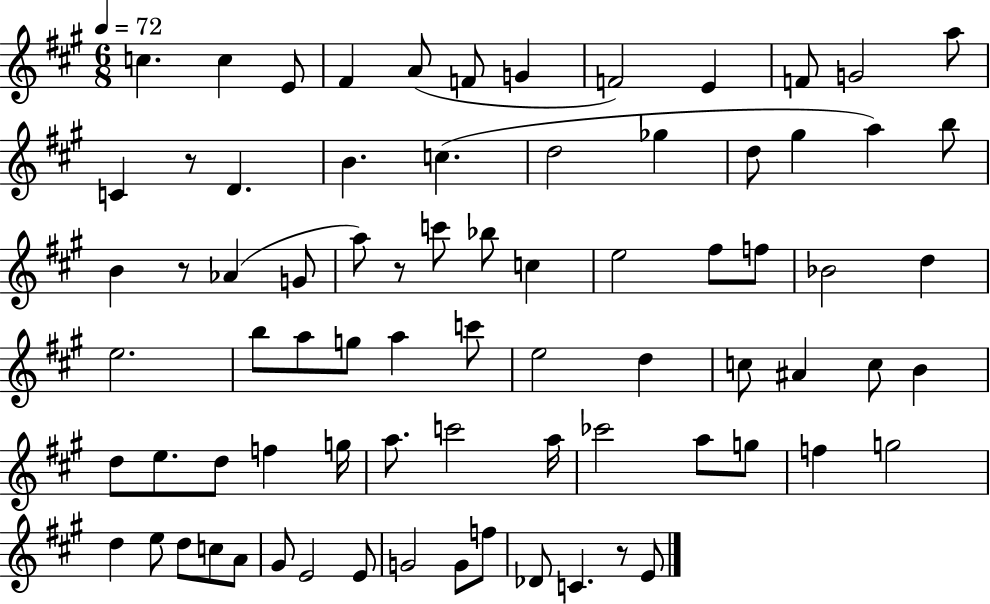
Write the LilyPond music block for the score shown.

{
  \clef treble
  \numericTimeSignature
  \time 6/8
  \key a \major
  \tempo 4 = 72
  c''4. c''4 e'8 | fis'4 a'8( f'8 g'4 | f'2) e'4 | f'8 g'2 a''8 | \break c'4 r8 d'4. | b'4. c''4.( | d''2 ges''4 | d''8 gis''4 a''4) b''8 | \break b'4 r8 aes'4( g'8 | a''8) r8 c'''8 bes''8 c''4 | e''2 fis''8 f''8 | bes'2 d''4 | \break e''2. | b''8 a''8 g''8 a''4 c'''8 | e''2 d''4 | c''8 ais'4 c''8 b'4 | \break d''8 e''8. d''8 f''4 g''16 | a''8. c'''2 a''16 | ces'''2 a''8 g''8 | f''4 g''2 | \break d''4 e''8 d''8 c''8 a'8 | gis'8 e'2 e'8 | g'2 g'8 f''8 | des'8 c'4. r8 e'8 | \break \bar "|."
}